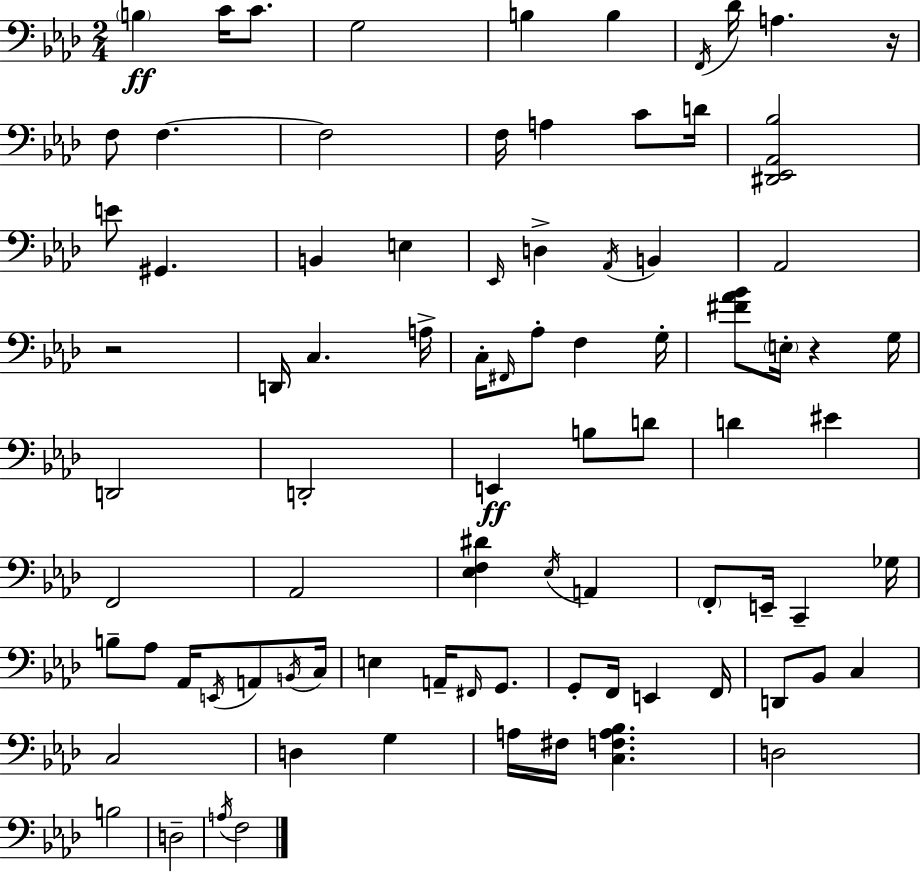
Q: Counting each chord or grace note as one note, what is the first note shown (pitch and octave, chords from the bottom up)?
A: B3